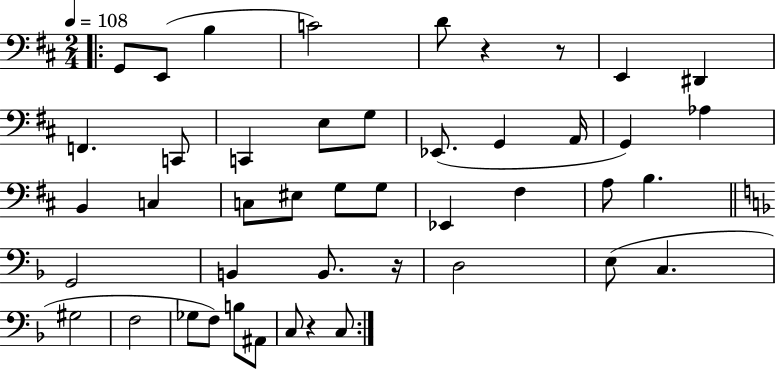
G2/e E2/e B3/q C4/h D4/e R/q R/e E2/q D#2/q F2/q. C2/e C2/q E3/e G3/e Eb2/e. G2/q A2/s G2/q Ab3/q B2/q C3/q C3/e E#3/e G3/e G3/e Eb2/q F#3/q A3/e B3/q. G2/h B2/q B2/e. R/s D3/h E3/e C3/q. G#3/h F3/h Gb3/e F3/e B3/e A#2/e C3/e R/q C3/e